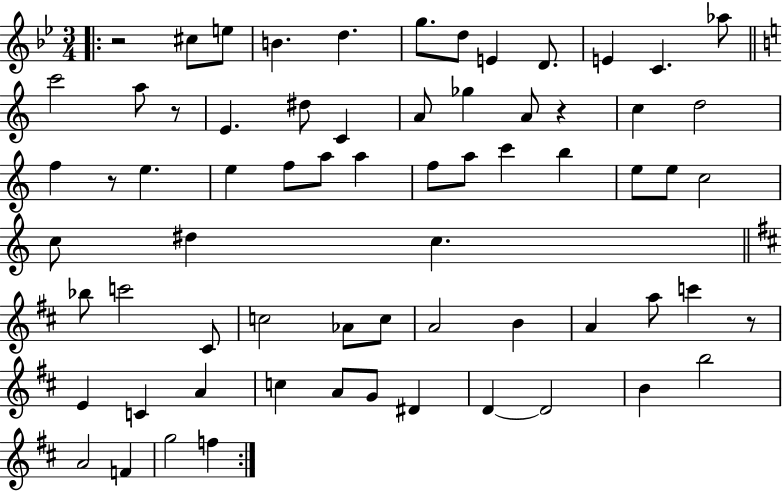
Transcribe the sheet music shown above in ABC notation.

X:1
T:
M:3/4
L:1/8
K:Bb
|: z4 ^c =e | =B3 d3 | g3/2 d =E2 D3/2 | =E2 C3 _a ||
K:Am
c'4 a z | E3 ^d C2 | A _g2 A z2 | c2 d4 |
f2 z e3 | e2 f a a2 | f a c'2 b2 | e e c4 |
c ^d2 c3 ||
K:D
_b =c'4 ^C | =c4 _A =c | A4 B2 | A2 a =c'2 z |
E2 =C2 A2 | =c2 A G ^D2 | D2- D4 | B2 b4 |
A4 =F2 | g4 =f2 :|